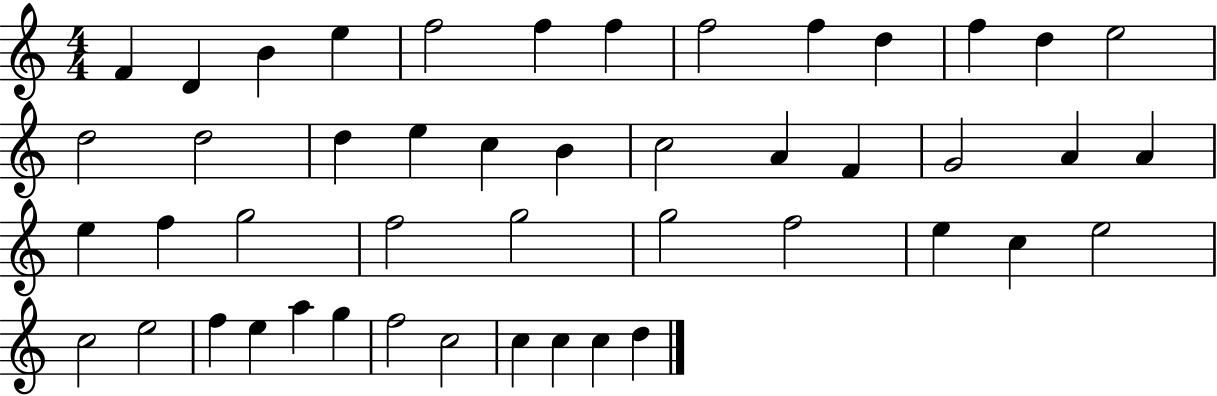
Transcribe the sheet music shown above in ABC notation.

X:1
T:
M:4/4
L:1/8
K:C
F2 D2 B2 e2 | f4 f2 f2 | f4 f2 d2 | f2 d2 e4 |
d4 d4 | d2 e2 c2 B2 | c4 A2 F2 | G4 A2 A2 |
e2 f2 g4 | f4 g4 | g4 f4 | e2 c2 e4 |
c4 e4 | f2 e2 a2 g2 | f4 c4 | c2 c2 c2 d2 |]